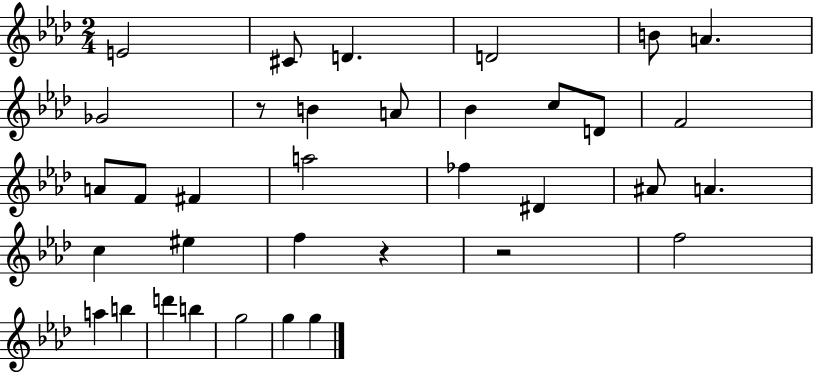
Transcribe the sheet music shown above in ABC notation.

X:1
T:
M:2/4
L:1/8
K:Ab
=E4 | ^C =D3 | =D4 | =B =A3 |
_G4 | z =B2 =A | B2 c =D | F4 |
=A F ^F2 | =a4 | _f2 ^D2 | ^A =A3 |
c2 ^e2 | f2 z2 | z4 | f4 |
=a2 =b2 | =d'2 =b2 | g4 | g2 g2 |]